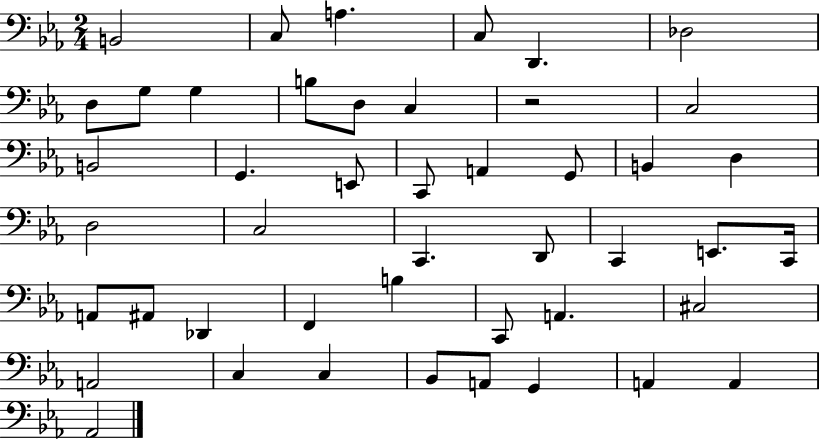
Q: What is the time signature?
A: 2/4